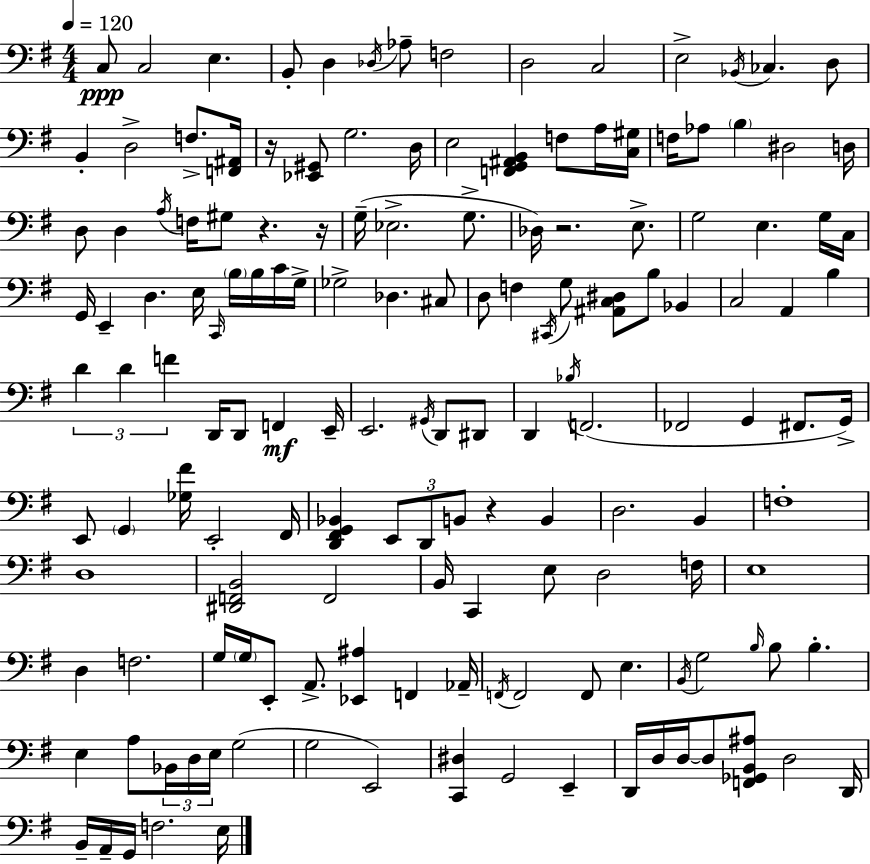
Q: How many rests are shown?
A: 5